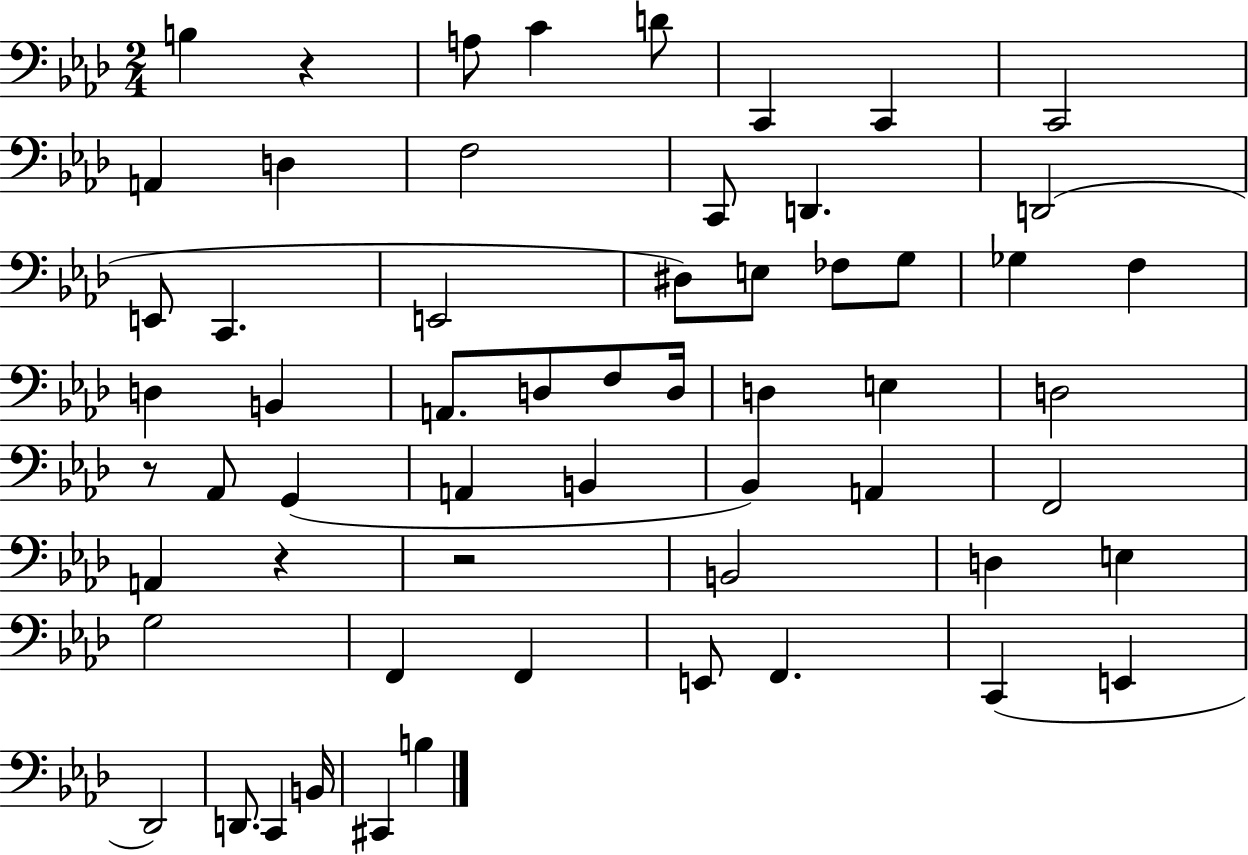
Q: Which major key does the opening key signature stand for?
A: Ab major